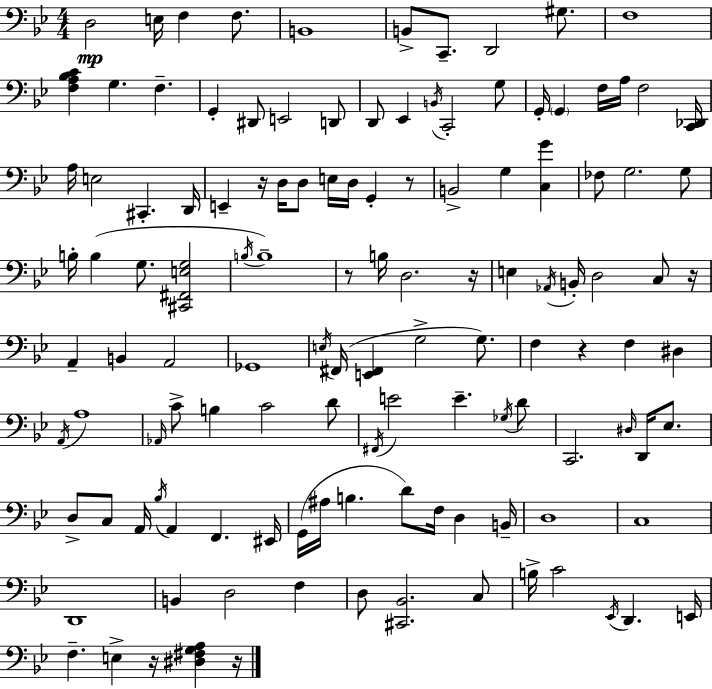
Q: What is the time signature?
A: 4/4